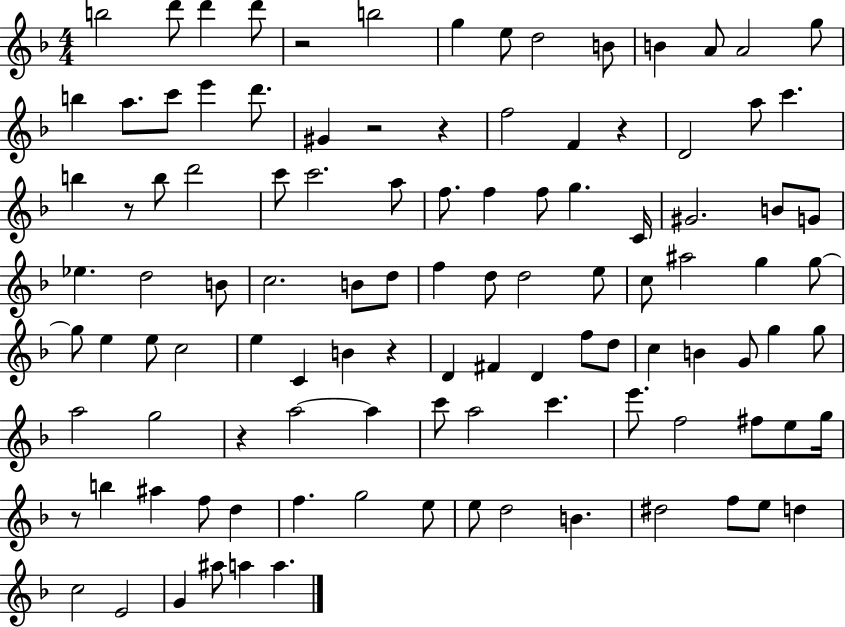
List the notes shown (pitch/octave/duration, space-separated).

B5/h D6/e D6/q D6/e R/h B5/h G5/q E5/e D5/h B4/e B4/q A4/e A4/h G5/e B5/q A5/e. C6/e E6/q D6/e. G#4/q R/h R/q F5/h F4/q R/q D4/h A5/e C6/q. B5/q R/e B5/e D6/h C6/e C6/h. A5/e F5/e. F5/q F5/e G5/q. C4/s G#4/h. B4/e G4/e Eb5/q. D5/h B4/e C5/h. B4/e D5/e F5/q D5/e D5/h E5/e C5/e A#5/h G5/q G5/e G5/e E5/q E5/e C5/h E5/q C4/q B4/q R/q D4/q F#4/q D4/q F5/e D5/e C5/q B4/q G4/e G5/q G5/e A5/h G5/h R/q A5/h A5/q C6/e A5/h C6/q. E6/e. F5/h F#5/e E5/e G5/s R/e B5/q A#5/q F5/e D5/q F5/q. G5/h E5/e E5/e D5/h B4/q. D#5/h F5/e E5/e D5/q C5/h E4/h G4/q A#5/e A5/q A5/q.